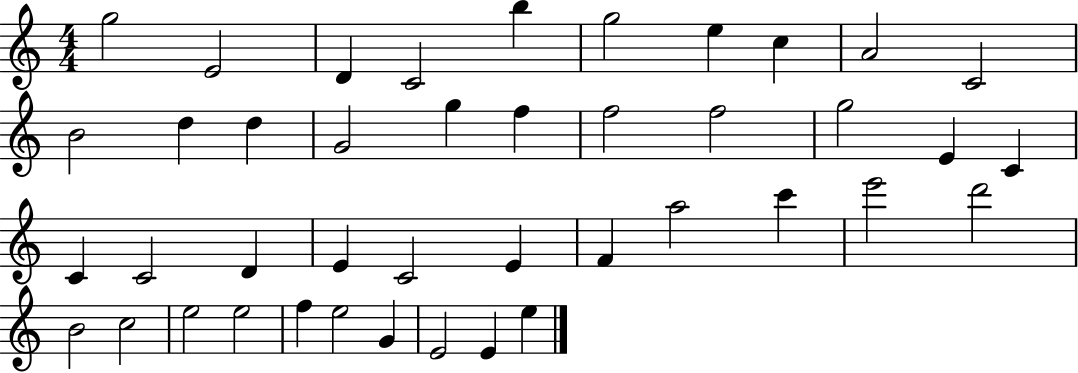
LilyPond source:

{
  \clef treble
  \numericTimeSignature
  \time 4/4
  \key c \major
  g''2 e'2 | d'4 c'2 b''4 | g''2 e''4 c''4 | a'2 c'2 | \break b'2 d''4 d''4 | g'2 g''4 f''4 | f''2 f''2 | g''2 e'4 c'4 | \break c'4 c'2 d'4 | e'4 c'2 e'4 | f'4 a''2 c'''4 | e'''2 d'''2 | \break b'2 c''2 | e''2 e''2 | f''4 e''2 g'4 | e'2 e'4 e''4 | \break \bar "|."
}